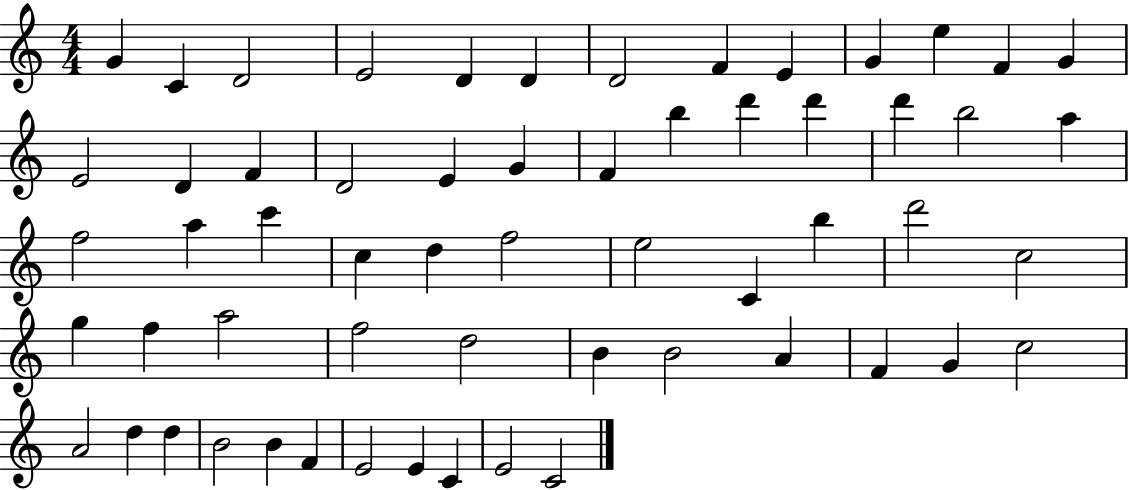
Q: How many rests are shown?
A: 0